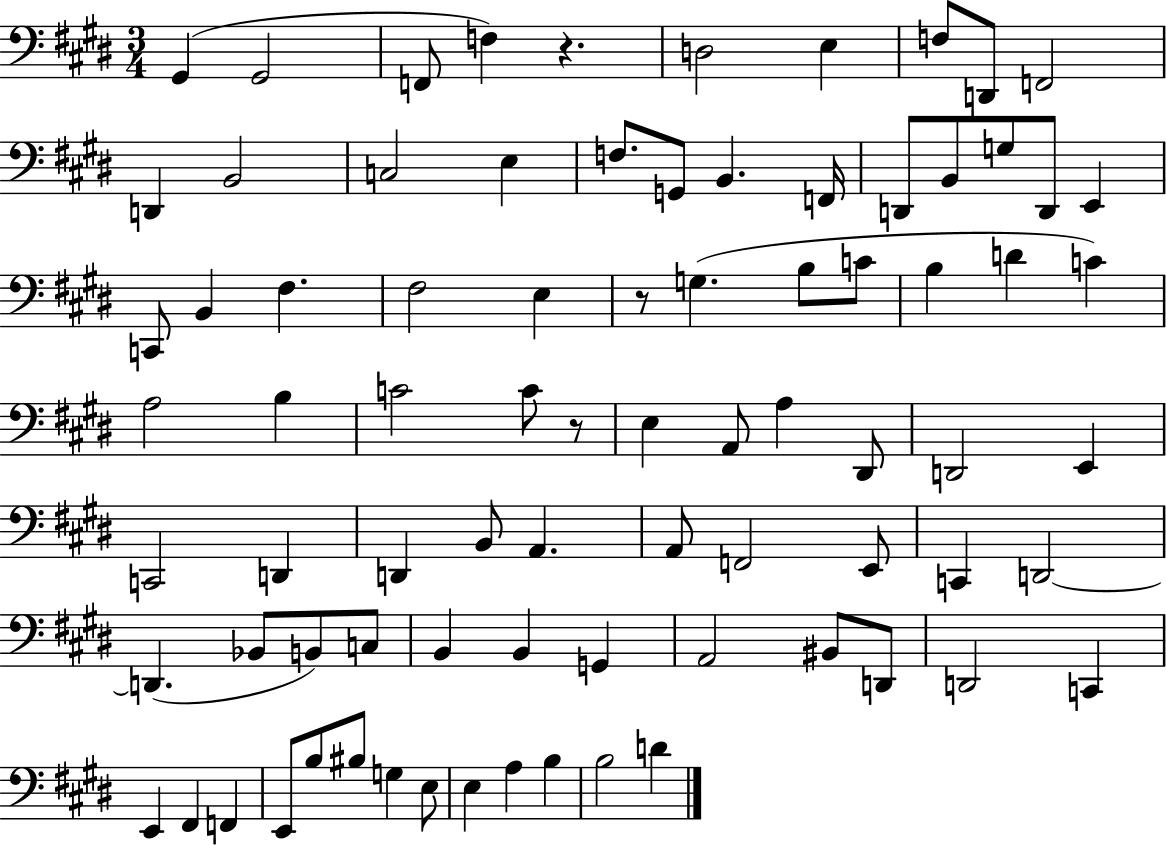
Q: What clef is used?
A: bass